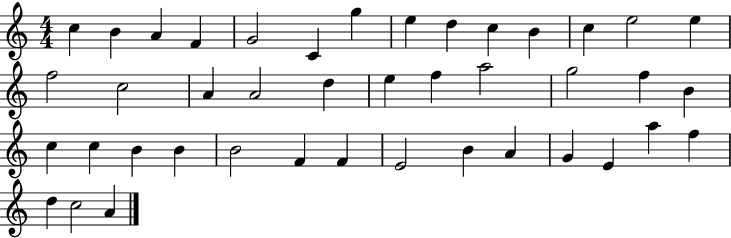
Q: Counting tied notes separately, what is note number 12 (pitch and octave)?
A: C5